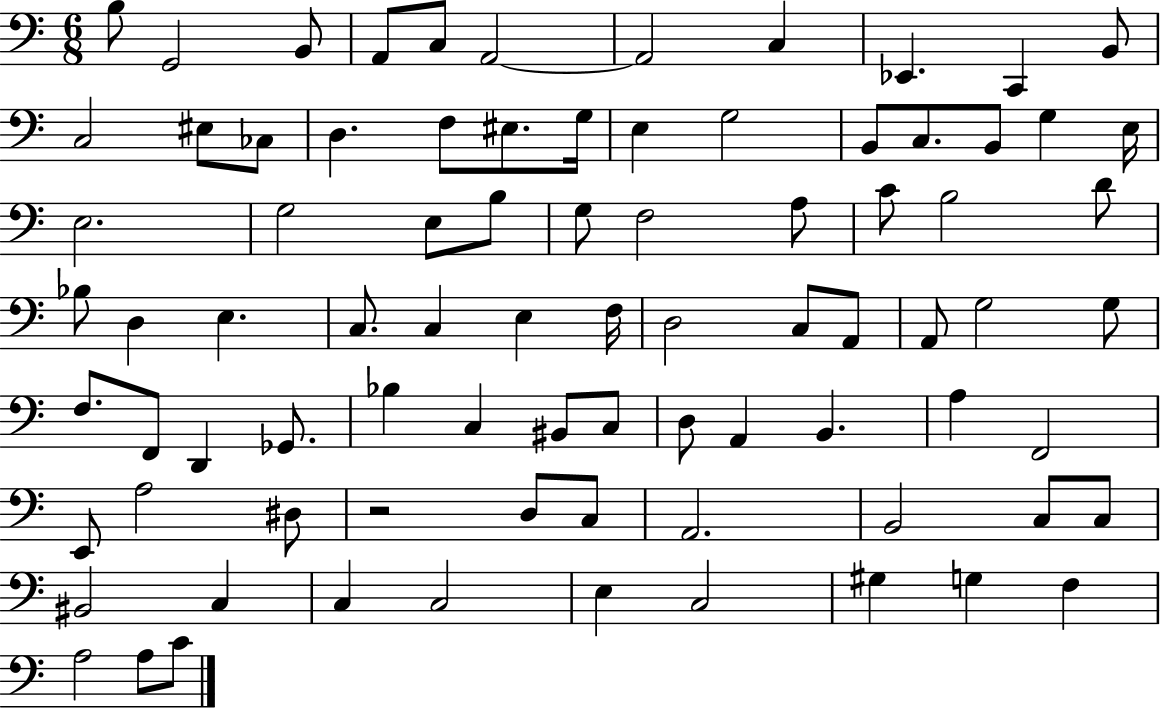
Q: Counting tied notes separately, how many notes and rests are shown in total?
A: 83